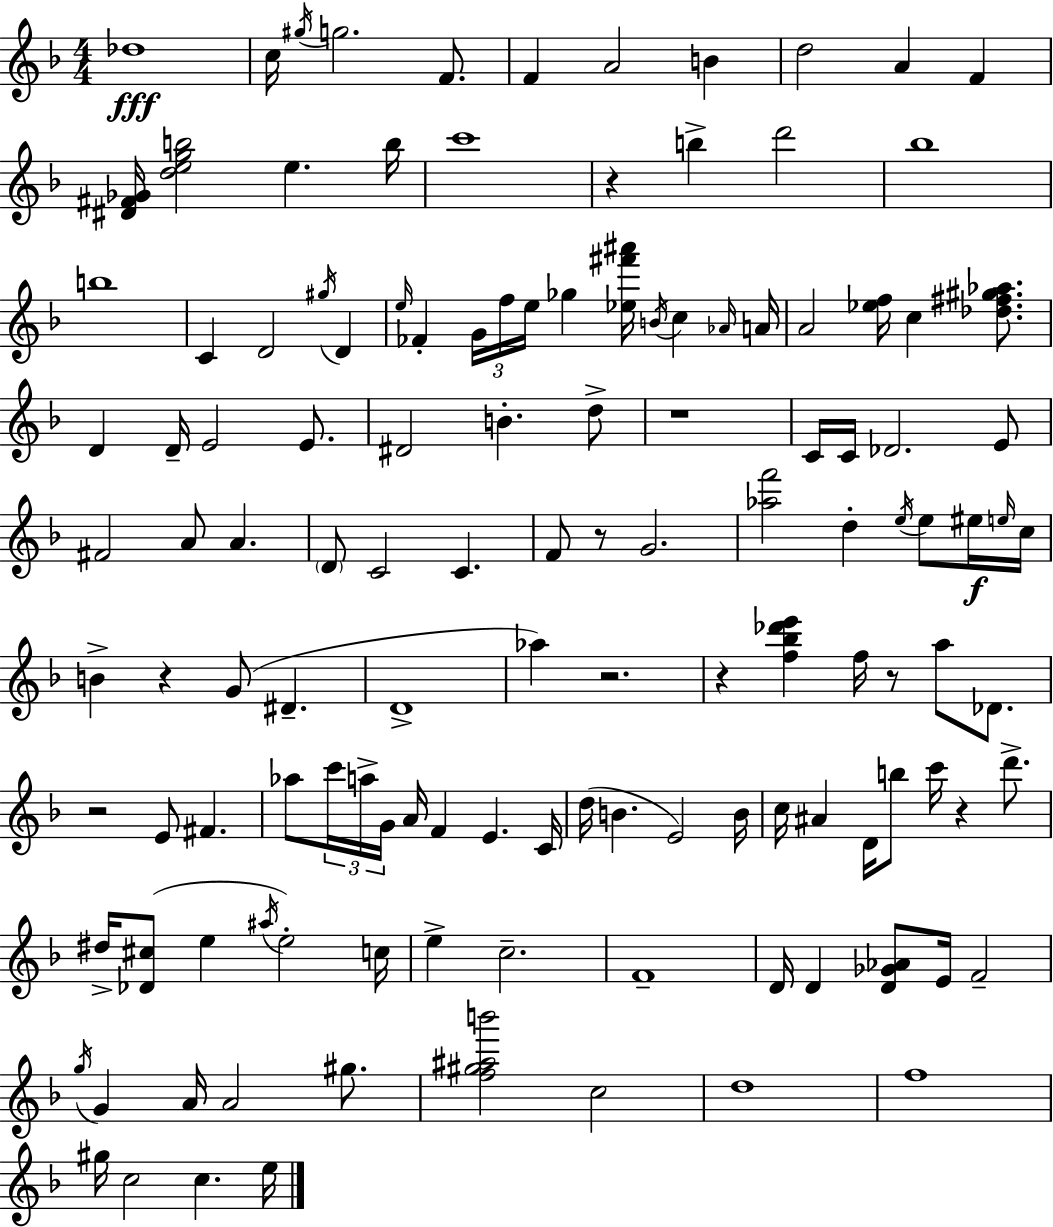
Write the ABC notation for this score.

X:1
T:
M:4/4
L:1/8
K:F
!fff!_d8 | c/2 {/^g/2} =g6 F3/2 | F2 A4 =B2 | d4 A2 F2 |
[^D^F_G]/2 [=de=g=b]4 e3 =b/2 | c'8 | z2 !accent!=b2 d'4 | b8 |
=b8 | C2 D4 {/^g/2} D2 | {e/2} ._F2 (3G/2 =f/2 e/2 _g2 [_e^f'^a']/2 {/=B/2} c2 {_A/2} =A/2 | A4 [_ef]/2 c2 [_d^f^g_a]3/2 |
D2 !tenuto!D/2 E4 E3/2 | ^D4 .=B3 !accent!=d | z8 | C/2 C/2 _D6 E |
^F4 A A3 | D C4 C3 | F z G6 | [_af']4 .d2 {/e/2} e !f!^e/2 {=e/2} c/2 |
!accent!=B2 z2 (G !tenuto!^D3 | !accent!D8 | _a2) z6 | z2 [fb_d'e']2 f/2 z a _D3/2 |
z4 E ^F3 | _a (3c'/2 !accent!=a/2 G/2 =A/2 F2 E3 C/2 | (d/2 =B3 E4) =B/2 | c/2 ^A2 D/2 =b c'/2 z2 !accent!d'3/2 |
!accent!^d/2 ([_D^c] e2 {/^a/2} .e4) =c/2 | !accent!e2 !tenuto!c6 | !tenuto!F8 | D/2 D2 [D_G_A] E/2 !tenuto!F4 |
{/g/2} G2 A/2 A4 ^g3/2 | [f^g^a=b']4 c4 | d8 | f8 |
^g/2 c4 c3 e/2 |]